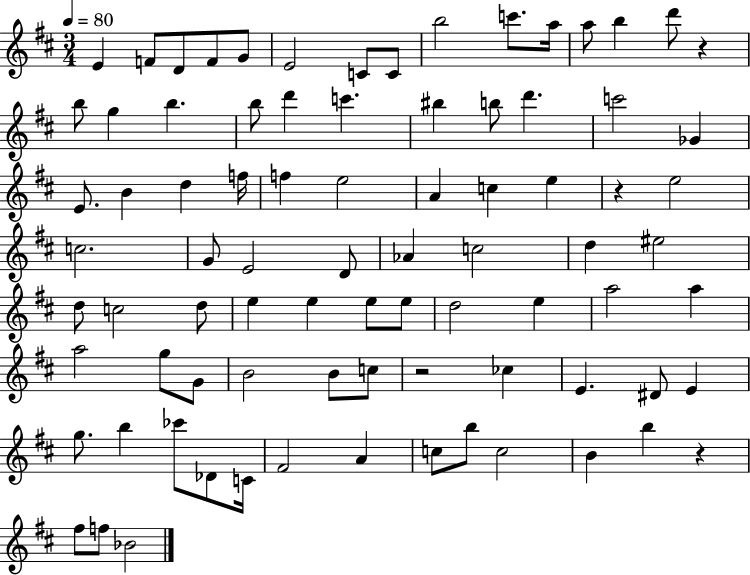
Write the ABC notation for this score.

X:1
T:
M:3/4
L:1/8
Q:1/4=80
K:D
E2 =F D =F G | E4 =C =C | b4 =c'3/2 a/2 | a b2 d' z2 |
b g2 b3 | b d'2 =c'3 | ^b2 =b d'3 | =c'4 _G2 |
E3/2 B2 d2 =f/2 | =f2 e4 | A2 =c2 e2 | z2 e4 |
=c6 | G E4 D | _A2 =c4 | d2 ^e4 |
d =c4 d | e2 e2 e e | d4 e2 | a4 a2 |
a4 g G | B4 B =c | z4 _c2 | E3 ^D E2 |
g3/2 b2 _c' _D =C/2 | F4 A2 | =c b =c4 | B2 b2 z2 |
f =f _B4 |]